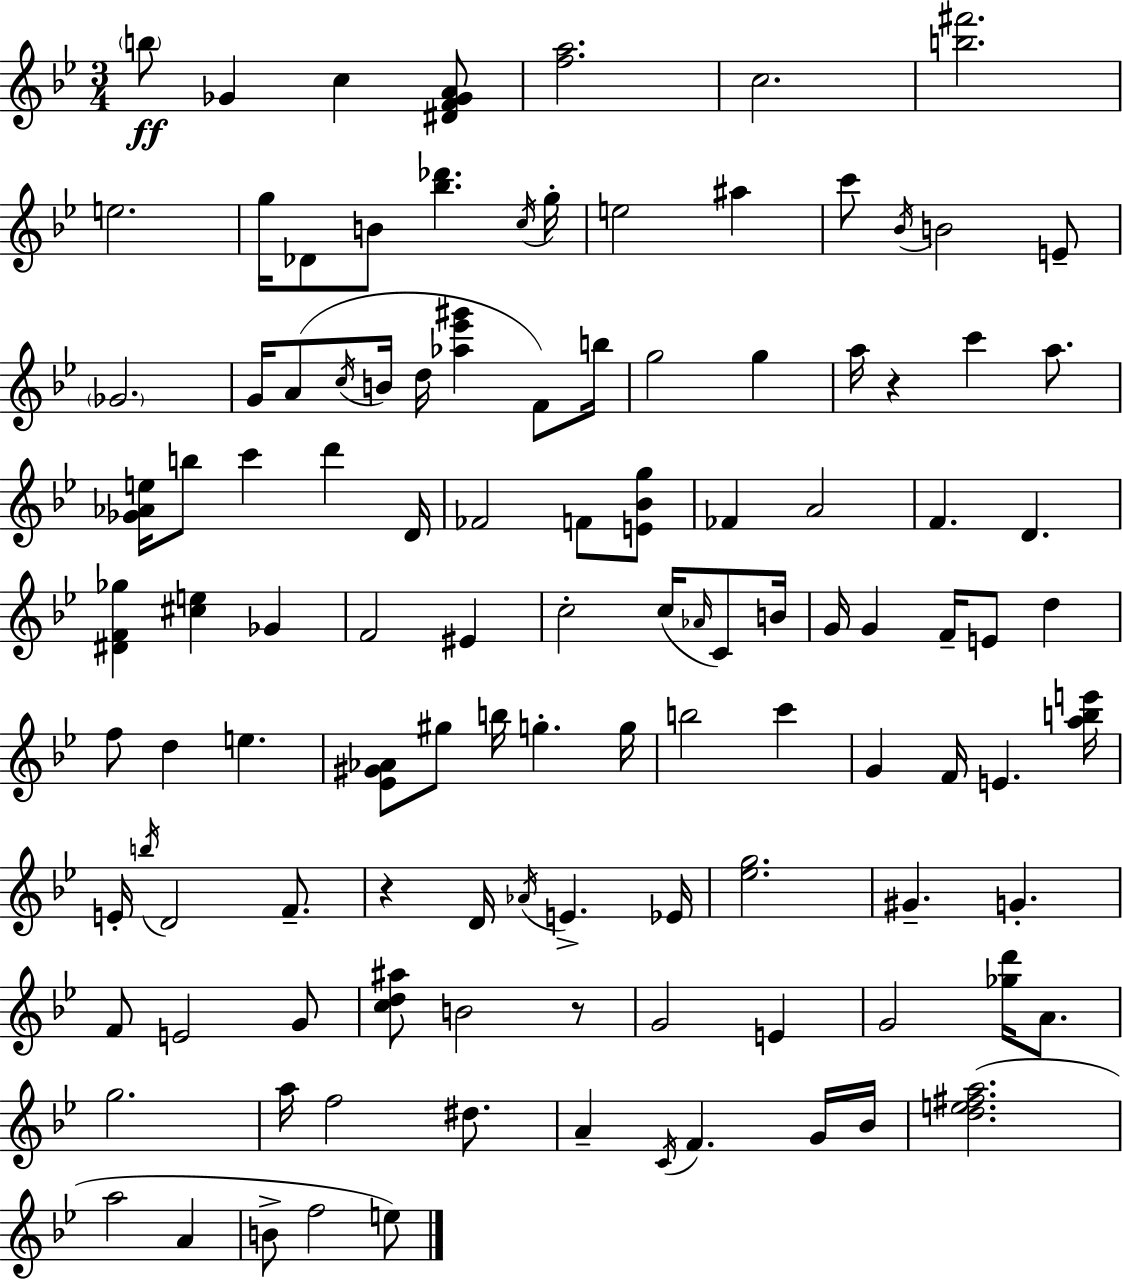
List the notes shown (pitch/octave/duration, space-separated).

B5/e Gb4/q C5/q [D#4,F4,Gb4,A4]/e [F5,A5]/h. C5/h. [B5,F#6]/h. E5/h. G5/s Db4/e B4/e [Bb5,Db6]/q. {C5/s} G5/s E5/h A#5/q C6/e {Bb4/s} B4/h E4/e Gb4/h. G4/s A4/e {C5/s} B4/s D5/s [Ab5,Eb6,G#6]/q F4/e B5/s G5/h G5/q A5/s R/q C6/q A5/e. [Gb4,Ab4,E5]/s B5/e C6/q D6/q D4/s Fb4/h F4/e [E4,Bb4,G5]/e Fb4/q A4/h F4/q. D4/q. [D#4,F4,Gb5]/q [C#5,E5]/q Gb4/q F4/h E#4/q C5/h C5/s {Ab4/s} C4/e B4/s G4/s G4/q F4/s E4/e D5/q F5/e D5/q E5/q. [Eb4,G#4,Ab4]/e G#5/e B5/s G5/q. G5/s B5/h C6/q G4/q F4/s E4/q. [A5,B5,E6]/s E4/s {B5/s} D4/h F4/e. R/q D4/s {Ab4/s} E4/q. Eb4/s [Eb5,G5]/h. G#4/q. G4/q. F4/e E4/h G4/e [C5,D5,A#5]/e B4/h R/e G4/h E4/q G4/h [Gb5,D6]/s A4/e. G5/h. A5/s F5/h D#5/e. A4/q {C4/s} F4/q. G4/s Bb4/s [D5,E5,F#5,A5]/h. A5/h A4/q B4/e F5/h E5/e